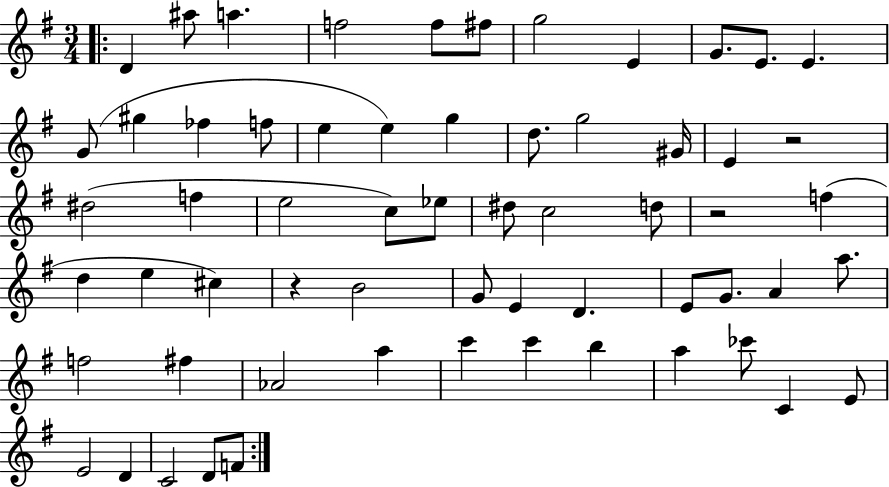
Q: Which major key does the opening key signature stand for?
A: G major